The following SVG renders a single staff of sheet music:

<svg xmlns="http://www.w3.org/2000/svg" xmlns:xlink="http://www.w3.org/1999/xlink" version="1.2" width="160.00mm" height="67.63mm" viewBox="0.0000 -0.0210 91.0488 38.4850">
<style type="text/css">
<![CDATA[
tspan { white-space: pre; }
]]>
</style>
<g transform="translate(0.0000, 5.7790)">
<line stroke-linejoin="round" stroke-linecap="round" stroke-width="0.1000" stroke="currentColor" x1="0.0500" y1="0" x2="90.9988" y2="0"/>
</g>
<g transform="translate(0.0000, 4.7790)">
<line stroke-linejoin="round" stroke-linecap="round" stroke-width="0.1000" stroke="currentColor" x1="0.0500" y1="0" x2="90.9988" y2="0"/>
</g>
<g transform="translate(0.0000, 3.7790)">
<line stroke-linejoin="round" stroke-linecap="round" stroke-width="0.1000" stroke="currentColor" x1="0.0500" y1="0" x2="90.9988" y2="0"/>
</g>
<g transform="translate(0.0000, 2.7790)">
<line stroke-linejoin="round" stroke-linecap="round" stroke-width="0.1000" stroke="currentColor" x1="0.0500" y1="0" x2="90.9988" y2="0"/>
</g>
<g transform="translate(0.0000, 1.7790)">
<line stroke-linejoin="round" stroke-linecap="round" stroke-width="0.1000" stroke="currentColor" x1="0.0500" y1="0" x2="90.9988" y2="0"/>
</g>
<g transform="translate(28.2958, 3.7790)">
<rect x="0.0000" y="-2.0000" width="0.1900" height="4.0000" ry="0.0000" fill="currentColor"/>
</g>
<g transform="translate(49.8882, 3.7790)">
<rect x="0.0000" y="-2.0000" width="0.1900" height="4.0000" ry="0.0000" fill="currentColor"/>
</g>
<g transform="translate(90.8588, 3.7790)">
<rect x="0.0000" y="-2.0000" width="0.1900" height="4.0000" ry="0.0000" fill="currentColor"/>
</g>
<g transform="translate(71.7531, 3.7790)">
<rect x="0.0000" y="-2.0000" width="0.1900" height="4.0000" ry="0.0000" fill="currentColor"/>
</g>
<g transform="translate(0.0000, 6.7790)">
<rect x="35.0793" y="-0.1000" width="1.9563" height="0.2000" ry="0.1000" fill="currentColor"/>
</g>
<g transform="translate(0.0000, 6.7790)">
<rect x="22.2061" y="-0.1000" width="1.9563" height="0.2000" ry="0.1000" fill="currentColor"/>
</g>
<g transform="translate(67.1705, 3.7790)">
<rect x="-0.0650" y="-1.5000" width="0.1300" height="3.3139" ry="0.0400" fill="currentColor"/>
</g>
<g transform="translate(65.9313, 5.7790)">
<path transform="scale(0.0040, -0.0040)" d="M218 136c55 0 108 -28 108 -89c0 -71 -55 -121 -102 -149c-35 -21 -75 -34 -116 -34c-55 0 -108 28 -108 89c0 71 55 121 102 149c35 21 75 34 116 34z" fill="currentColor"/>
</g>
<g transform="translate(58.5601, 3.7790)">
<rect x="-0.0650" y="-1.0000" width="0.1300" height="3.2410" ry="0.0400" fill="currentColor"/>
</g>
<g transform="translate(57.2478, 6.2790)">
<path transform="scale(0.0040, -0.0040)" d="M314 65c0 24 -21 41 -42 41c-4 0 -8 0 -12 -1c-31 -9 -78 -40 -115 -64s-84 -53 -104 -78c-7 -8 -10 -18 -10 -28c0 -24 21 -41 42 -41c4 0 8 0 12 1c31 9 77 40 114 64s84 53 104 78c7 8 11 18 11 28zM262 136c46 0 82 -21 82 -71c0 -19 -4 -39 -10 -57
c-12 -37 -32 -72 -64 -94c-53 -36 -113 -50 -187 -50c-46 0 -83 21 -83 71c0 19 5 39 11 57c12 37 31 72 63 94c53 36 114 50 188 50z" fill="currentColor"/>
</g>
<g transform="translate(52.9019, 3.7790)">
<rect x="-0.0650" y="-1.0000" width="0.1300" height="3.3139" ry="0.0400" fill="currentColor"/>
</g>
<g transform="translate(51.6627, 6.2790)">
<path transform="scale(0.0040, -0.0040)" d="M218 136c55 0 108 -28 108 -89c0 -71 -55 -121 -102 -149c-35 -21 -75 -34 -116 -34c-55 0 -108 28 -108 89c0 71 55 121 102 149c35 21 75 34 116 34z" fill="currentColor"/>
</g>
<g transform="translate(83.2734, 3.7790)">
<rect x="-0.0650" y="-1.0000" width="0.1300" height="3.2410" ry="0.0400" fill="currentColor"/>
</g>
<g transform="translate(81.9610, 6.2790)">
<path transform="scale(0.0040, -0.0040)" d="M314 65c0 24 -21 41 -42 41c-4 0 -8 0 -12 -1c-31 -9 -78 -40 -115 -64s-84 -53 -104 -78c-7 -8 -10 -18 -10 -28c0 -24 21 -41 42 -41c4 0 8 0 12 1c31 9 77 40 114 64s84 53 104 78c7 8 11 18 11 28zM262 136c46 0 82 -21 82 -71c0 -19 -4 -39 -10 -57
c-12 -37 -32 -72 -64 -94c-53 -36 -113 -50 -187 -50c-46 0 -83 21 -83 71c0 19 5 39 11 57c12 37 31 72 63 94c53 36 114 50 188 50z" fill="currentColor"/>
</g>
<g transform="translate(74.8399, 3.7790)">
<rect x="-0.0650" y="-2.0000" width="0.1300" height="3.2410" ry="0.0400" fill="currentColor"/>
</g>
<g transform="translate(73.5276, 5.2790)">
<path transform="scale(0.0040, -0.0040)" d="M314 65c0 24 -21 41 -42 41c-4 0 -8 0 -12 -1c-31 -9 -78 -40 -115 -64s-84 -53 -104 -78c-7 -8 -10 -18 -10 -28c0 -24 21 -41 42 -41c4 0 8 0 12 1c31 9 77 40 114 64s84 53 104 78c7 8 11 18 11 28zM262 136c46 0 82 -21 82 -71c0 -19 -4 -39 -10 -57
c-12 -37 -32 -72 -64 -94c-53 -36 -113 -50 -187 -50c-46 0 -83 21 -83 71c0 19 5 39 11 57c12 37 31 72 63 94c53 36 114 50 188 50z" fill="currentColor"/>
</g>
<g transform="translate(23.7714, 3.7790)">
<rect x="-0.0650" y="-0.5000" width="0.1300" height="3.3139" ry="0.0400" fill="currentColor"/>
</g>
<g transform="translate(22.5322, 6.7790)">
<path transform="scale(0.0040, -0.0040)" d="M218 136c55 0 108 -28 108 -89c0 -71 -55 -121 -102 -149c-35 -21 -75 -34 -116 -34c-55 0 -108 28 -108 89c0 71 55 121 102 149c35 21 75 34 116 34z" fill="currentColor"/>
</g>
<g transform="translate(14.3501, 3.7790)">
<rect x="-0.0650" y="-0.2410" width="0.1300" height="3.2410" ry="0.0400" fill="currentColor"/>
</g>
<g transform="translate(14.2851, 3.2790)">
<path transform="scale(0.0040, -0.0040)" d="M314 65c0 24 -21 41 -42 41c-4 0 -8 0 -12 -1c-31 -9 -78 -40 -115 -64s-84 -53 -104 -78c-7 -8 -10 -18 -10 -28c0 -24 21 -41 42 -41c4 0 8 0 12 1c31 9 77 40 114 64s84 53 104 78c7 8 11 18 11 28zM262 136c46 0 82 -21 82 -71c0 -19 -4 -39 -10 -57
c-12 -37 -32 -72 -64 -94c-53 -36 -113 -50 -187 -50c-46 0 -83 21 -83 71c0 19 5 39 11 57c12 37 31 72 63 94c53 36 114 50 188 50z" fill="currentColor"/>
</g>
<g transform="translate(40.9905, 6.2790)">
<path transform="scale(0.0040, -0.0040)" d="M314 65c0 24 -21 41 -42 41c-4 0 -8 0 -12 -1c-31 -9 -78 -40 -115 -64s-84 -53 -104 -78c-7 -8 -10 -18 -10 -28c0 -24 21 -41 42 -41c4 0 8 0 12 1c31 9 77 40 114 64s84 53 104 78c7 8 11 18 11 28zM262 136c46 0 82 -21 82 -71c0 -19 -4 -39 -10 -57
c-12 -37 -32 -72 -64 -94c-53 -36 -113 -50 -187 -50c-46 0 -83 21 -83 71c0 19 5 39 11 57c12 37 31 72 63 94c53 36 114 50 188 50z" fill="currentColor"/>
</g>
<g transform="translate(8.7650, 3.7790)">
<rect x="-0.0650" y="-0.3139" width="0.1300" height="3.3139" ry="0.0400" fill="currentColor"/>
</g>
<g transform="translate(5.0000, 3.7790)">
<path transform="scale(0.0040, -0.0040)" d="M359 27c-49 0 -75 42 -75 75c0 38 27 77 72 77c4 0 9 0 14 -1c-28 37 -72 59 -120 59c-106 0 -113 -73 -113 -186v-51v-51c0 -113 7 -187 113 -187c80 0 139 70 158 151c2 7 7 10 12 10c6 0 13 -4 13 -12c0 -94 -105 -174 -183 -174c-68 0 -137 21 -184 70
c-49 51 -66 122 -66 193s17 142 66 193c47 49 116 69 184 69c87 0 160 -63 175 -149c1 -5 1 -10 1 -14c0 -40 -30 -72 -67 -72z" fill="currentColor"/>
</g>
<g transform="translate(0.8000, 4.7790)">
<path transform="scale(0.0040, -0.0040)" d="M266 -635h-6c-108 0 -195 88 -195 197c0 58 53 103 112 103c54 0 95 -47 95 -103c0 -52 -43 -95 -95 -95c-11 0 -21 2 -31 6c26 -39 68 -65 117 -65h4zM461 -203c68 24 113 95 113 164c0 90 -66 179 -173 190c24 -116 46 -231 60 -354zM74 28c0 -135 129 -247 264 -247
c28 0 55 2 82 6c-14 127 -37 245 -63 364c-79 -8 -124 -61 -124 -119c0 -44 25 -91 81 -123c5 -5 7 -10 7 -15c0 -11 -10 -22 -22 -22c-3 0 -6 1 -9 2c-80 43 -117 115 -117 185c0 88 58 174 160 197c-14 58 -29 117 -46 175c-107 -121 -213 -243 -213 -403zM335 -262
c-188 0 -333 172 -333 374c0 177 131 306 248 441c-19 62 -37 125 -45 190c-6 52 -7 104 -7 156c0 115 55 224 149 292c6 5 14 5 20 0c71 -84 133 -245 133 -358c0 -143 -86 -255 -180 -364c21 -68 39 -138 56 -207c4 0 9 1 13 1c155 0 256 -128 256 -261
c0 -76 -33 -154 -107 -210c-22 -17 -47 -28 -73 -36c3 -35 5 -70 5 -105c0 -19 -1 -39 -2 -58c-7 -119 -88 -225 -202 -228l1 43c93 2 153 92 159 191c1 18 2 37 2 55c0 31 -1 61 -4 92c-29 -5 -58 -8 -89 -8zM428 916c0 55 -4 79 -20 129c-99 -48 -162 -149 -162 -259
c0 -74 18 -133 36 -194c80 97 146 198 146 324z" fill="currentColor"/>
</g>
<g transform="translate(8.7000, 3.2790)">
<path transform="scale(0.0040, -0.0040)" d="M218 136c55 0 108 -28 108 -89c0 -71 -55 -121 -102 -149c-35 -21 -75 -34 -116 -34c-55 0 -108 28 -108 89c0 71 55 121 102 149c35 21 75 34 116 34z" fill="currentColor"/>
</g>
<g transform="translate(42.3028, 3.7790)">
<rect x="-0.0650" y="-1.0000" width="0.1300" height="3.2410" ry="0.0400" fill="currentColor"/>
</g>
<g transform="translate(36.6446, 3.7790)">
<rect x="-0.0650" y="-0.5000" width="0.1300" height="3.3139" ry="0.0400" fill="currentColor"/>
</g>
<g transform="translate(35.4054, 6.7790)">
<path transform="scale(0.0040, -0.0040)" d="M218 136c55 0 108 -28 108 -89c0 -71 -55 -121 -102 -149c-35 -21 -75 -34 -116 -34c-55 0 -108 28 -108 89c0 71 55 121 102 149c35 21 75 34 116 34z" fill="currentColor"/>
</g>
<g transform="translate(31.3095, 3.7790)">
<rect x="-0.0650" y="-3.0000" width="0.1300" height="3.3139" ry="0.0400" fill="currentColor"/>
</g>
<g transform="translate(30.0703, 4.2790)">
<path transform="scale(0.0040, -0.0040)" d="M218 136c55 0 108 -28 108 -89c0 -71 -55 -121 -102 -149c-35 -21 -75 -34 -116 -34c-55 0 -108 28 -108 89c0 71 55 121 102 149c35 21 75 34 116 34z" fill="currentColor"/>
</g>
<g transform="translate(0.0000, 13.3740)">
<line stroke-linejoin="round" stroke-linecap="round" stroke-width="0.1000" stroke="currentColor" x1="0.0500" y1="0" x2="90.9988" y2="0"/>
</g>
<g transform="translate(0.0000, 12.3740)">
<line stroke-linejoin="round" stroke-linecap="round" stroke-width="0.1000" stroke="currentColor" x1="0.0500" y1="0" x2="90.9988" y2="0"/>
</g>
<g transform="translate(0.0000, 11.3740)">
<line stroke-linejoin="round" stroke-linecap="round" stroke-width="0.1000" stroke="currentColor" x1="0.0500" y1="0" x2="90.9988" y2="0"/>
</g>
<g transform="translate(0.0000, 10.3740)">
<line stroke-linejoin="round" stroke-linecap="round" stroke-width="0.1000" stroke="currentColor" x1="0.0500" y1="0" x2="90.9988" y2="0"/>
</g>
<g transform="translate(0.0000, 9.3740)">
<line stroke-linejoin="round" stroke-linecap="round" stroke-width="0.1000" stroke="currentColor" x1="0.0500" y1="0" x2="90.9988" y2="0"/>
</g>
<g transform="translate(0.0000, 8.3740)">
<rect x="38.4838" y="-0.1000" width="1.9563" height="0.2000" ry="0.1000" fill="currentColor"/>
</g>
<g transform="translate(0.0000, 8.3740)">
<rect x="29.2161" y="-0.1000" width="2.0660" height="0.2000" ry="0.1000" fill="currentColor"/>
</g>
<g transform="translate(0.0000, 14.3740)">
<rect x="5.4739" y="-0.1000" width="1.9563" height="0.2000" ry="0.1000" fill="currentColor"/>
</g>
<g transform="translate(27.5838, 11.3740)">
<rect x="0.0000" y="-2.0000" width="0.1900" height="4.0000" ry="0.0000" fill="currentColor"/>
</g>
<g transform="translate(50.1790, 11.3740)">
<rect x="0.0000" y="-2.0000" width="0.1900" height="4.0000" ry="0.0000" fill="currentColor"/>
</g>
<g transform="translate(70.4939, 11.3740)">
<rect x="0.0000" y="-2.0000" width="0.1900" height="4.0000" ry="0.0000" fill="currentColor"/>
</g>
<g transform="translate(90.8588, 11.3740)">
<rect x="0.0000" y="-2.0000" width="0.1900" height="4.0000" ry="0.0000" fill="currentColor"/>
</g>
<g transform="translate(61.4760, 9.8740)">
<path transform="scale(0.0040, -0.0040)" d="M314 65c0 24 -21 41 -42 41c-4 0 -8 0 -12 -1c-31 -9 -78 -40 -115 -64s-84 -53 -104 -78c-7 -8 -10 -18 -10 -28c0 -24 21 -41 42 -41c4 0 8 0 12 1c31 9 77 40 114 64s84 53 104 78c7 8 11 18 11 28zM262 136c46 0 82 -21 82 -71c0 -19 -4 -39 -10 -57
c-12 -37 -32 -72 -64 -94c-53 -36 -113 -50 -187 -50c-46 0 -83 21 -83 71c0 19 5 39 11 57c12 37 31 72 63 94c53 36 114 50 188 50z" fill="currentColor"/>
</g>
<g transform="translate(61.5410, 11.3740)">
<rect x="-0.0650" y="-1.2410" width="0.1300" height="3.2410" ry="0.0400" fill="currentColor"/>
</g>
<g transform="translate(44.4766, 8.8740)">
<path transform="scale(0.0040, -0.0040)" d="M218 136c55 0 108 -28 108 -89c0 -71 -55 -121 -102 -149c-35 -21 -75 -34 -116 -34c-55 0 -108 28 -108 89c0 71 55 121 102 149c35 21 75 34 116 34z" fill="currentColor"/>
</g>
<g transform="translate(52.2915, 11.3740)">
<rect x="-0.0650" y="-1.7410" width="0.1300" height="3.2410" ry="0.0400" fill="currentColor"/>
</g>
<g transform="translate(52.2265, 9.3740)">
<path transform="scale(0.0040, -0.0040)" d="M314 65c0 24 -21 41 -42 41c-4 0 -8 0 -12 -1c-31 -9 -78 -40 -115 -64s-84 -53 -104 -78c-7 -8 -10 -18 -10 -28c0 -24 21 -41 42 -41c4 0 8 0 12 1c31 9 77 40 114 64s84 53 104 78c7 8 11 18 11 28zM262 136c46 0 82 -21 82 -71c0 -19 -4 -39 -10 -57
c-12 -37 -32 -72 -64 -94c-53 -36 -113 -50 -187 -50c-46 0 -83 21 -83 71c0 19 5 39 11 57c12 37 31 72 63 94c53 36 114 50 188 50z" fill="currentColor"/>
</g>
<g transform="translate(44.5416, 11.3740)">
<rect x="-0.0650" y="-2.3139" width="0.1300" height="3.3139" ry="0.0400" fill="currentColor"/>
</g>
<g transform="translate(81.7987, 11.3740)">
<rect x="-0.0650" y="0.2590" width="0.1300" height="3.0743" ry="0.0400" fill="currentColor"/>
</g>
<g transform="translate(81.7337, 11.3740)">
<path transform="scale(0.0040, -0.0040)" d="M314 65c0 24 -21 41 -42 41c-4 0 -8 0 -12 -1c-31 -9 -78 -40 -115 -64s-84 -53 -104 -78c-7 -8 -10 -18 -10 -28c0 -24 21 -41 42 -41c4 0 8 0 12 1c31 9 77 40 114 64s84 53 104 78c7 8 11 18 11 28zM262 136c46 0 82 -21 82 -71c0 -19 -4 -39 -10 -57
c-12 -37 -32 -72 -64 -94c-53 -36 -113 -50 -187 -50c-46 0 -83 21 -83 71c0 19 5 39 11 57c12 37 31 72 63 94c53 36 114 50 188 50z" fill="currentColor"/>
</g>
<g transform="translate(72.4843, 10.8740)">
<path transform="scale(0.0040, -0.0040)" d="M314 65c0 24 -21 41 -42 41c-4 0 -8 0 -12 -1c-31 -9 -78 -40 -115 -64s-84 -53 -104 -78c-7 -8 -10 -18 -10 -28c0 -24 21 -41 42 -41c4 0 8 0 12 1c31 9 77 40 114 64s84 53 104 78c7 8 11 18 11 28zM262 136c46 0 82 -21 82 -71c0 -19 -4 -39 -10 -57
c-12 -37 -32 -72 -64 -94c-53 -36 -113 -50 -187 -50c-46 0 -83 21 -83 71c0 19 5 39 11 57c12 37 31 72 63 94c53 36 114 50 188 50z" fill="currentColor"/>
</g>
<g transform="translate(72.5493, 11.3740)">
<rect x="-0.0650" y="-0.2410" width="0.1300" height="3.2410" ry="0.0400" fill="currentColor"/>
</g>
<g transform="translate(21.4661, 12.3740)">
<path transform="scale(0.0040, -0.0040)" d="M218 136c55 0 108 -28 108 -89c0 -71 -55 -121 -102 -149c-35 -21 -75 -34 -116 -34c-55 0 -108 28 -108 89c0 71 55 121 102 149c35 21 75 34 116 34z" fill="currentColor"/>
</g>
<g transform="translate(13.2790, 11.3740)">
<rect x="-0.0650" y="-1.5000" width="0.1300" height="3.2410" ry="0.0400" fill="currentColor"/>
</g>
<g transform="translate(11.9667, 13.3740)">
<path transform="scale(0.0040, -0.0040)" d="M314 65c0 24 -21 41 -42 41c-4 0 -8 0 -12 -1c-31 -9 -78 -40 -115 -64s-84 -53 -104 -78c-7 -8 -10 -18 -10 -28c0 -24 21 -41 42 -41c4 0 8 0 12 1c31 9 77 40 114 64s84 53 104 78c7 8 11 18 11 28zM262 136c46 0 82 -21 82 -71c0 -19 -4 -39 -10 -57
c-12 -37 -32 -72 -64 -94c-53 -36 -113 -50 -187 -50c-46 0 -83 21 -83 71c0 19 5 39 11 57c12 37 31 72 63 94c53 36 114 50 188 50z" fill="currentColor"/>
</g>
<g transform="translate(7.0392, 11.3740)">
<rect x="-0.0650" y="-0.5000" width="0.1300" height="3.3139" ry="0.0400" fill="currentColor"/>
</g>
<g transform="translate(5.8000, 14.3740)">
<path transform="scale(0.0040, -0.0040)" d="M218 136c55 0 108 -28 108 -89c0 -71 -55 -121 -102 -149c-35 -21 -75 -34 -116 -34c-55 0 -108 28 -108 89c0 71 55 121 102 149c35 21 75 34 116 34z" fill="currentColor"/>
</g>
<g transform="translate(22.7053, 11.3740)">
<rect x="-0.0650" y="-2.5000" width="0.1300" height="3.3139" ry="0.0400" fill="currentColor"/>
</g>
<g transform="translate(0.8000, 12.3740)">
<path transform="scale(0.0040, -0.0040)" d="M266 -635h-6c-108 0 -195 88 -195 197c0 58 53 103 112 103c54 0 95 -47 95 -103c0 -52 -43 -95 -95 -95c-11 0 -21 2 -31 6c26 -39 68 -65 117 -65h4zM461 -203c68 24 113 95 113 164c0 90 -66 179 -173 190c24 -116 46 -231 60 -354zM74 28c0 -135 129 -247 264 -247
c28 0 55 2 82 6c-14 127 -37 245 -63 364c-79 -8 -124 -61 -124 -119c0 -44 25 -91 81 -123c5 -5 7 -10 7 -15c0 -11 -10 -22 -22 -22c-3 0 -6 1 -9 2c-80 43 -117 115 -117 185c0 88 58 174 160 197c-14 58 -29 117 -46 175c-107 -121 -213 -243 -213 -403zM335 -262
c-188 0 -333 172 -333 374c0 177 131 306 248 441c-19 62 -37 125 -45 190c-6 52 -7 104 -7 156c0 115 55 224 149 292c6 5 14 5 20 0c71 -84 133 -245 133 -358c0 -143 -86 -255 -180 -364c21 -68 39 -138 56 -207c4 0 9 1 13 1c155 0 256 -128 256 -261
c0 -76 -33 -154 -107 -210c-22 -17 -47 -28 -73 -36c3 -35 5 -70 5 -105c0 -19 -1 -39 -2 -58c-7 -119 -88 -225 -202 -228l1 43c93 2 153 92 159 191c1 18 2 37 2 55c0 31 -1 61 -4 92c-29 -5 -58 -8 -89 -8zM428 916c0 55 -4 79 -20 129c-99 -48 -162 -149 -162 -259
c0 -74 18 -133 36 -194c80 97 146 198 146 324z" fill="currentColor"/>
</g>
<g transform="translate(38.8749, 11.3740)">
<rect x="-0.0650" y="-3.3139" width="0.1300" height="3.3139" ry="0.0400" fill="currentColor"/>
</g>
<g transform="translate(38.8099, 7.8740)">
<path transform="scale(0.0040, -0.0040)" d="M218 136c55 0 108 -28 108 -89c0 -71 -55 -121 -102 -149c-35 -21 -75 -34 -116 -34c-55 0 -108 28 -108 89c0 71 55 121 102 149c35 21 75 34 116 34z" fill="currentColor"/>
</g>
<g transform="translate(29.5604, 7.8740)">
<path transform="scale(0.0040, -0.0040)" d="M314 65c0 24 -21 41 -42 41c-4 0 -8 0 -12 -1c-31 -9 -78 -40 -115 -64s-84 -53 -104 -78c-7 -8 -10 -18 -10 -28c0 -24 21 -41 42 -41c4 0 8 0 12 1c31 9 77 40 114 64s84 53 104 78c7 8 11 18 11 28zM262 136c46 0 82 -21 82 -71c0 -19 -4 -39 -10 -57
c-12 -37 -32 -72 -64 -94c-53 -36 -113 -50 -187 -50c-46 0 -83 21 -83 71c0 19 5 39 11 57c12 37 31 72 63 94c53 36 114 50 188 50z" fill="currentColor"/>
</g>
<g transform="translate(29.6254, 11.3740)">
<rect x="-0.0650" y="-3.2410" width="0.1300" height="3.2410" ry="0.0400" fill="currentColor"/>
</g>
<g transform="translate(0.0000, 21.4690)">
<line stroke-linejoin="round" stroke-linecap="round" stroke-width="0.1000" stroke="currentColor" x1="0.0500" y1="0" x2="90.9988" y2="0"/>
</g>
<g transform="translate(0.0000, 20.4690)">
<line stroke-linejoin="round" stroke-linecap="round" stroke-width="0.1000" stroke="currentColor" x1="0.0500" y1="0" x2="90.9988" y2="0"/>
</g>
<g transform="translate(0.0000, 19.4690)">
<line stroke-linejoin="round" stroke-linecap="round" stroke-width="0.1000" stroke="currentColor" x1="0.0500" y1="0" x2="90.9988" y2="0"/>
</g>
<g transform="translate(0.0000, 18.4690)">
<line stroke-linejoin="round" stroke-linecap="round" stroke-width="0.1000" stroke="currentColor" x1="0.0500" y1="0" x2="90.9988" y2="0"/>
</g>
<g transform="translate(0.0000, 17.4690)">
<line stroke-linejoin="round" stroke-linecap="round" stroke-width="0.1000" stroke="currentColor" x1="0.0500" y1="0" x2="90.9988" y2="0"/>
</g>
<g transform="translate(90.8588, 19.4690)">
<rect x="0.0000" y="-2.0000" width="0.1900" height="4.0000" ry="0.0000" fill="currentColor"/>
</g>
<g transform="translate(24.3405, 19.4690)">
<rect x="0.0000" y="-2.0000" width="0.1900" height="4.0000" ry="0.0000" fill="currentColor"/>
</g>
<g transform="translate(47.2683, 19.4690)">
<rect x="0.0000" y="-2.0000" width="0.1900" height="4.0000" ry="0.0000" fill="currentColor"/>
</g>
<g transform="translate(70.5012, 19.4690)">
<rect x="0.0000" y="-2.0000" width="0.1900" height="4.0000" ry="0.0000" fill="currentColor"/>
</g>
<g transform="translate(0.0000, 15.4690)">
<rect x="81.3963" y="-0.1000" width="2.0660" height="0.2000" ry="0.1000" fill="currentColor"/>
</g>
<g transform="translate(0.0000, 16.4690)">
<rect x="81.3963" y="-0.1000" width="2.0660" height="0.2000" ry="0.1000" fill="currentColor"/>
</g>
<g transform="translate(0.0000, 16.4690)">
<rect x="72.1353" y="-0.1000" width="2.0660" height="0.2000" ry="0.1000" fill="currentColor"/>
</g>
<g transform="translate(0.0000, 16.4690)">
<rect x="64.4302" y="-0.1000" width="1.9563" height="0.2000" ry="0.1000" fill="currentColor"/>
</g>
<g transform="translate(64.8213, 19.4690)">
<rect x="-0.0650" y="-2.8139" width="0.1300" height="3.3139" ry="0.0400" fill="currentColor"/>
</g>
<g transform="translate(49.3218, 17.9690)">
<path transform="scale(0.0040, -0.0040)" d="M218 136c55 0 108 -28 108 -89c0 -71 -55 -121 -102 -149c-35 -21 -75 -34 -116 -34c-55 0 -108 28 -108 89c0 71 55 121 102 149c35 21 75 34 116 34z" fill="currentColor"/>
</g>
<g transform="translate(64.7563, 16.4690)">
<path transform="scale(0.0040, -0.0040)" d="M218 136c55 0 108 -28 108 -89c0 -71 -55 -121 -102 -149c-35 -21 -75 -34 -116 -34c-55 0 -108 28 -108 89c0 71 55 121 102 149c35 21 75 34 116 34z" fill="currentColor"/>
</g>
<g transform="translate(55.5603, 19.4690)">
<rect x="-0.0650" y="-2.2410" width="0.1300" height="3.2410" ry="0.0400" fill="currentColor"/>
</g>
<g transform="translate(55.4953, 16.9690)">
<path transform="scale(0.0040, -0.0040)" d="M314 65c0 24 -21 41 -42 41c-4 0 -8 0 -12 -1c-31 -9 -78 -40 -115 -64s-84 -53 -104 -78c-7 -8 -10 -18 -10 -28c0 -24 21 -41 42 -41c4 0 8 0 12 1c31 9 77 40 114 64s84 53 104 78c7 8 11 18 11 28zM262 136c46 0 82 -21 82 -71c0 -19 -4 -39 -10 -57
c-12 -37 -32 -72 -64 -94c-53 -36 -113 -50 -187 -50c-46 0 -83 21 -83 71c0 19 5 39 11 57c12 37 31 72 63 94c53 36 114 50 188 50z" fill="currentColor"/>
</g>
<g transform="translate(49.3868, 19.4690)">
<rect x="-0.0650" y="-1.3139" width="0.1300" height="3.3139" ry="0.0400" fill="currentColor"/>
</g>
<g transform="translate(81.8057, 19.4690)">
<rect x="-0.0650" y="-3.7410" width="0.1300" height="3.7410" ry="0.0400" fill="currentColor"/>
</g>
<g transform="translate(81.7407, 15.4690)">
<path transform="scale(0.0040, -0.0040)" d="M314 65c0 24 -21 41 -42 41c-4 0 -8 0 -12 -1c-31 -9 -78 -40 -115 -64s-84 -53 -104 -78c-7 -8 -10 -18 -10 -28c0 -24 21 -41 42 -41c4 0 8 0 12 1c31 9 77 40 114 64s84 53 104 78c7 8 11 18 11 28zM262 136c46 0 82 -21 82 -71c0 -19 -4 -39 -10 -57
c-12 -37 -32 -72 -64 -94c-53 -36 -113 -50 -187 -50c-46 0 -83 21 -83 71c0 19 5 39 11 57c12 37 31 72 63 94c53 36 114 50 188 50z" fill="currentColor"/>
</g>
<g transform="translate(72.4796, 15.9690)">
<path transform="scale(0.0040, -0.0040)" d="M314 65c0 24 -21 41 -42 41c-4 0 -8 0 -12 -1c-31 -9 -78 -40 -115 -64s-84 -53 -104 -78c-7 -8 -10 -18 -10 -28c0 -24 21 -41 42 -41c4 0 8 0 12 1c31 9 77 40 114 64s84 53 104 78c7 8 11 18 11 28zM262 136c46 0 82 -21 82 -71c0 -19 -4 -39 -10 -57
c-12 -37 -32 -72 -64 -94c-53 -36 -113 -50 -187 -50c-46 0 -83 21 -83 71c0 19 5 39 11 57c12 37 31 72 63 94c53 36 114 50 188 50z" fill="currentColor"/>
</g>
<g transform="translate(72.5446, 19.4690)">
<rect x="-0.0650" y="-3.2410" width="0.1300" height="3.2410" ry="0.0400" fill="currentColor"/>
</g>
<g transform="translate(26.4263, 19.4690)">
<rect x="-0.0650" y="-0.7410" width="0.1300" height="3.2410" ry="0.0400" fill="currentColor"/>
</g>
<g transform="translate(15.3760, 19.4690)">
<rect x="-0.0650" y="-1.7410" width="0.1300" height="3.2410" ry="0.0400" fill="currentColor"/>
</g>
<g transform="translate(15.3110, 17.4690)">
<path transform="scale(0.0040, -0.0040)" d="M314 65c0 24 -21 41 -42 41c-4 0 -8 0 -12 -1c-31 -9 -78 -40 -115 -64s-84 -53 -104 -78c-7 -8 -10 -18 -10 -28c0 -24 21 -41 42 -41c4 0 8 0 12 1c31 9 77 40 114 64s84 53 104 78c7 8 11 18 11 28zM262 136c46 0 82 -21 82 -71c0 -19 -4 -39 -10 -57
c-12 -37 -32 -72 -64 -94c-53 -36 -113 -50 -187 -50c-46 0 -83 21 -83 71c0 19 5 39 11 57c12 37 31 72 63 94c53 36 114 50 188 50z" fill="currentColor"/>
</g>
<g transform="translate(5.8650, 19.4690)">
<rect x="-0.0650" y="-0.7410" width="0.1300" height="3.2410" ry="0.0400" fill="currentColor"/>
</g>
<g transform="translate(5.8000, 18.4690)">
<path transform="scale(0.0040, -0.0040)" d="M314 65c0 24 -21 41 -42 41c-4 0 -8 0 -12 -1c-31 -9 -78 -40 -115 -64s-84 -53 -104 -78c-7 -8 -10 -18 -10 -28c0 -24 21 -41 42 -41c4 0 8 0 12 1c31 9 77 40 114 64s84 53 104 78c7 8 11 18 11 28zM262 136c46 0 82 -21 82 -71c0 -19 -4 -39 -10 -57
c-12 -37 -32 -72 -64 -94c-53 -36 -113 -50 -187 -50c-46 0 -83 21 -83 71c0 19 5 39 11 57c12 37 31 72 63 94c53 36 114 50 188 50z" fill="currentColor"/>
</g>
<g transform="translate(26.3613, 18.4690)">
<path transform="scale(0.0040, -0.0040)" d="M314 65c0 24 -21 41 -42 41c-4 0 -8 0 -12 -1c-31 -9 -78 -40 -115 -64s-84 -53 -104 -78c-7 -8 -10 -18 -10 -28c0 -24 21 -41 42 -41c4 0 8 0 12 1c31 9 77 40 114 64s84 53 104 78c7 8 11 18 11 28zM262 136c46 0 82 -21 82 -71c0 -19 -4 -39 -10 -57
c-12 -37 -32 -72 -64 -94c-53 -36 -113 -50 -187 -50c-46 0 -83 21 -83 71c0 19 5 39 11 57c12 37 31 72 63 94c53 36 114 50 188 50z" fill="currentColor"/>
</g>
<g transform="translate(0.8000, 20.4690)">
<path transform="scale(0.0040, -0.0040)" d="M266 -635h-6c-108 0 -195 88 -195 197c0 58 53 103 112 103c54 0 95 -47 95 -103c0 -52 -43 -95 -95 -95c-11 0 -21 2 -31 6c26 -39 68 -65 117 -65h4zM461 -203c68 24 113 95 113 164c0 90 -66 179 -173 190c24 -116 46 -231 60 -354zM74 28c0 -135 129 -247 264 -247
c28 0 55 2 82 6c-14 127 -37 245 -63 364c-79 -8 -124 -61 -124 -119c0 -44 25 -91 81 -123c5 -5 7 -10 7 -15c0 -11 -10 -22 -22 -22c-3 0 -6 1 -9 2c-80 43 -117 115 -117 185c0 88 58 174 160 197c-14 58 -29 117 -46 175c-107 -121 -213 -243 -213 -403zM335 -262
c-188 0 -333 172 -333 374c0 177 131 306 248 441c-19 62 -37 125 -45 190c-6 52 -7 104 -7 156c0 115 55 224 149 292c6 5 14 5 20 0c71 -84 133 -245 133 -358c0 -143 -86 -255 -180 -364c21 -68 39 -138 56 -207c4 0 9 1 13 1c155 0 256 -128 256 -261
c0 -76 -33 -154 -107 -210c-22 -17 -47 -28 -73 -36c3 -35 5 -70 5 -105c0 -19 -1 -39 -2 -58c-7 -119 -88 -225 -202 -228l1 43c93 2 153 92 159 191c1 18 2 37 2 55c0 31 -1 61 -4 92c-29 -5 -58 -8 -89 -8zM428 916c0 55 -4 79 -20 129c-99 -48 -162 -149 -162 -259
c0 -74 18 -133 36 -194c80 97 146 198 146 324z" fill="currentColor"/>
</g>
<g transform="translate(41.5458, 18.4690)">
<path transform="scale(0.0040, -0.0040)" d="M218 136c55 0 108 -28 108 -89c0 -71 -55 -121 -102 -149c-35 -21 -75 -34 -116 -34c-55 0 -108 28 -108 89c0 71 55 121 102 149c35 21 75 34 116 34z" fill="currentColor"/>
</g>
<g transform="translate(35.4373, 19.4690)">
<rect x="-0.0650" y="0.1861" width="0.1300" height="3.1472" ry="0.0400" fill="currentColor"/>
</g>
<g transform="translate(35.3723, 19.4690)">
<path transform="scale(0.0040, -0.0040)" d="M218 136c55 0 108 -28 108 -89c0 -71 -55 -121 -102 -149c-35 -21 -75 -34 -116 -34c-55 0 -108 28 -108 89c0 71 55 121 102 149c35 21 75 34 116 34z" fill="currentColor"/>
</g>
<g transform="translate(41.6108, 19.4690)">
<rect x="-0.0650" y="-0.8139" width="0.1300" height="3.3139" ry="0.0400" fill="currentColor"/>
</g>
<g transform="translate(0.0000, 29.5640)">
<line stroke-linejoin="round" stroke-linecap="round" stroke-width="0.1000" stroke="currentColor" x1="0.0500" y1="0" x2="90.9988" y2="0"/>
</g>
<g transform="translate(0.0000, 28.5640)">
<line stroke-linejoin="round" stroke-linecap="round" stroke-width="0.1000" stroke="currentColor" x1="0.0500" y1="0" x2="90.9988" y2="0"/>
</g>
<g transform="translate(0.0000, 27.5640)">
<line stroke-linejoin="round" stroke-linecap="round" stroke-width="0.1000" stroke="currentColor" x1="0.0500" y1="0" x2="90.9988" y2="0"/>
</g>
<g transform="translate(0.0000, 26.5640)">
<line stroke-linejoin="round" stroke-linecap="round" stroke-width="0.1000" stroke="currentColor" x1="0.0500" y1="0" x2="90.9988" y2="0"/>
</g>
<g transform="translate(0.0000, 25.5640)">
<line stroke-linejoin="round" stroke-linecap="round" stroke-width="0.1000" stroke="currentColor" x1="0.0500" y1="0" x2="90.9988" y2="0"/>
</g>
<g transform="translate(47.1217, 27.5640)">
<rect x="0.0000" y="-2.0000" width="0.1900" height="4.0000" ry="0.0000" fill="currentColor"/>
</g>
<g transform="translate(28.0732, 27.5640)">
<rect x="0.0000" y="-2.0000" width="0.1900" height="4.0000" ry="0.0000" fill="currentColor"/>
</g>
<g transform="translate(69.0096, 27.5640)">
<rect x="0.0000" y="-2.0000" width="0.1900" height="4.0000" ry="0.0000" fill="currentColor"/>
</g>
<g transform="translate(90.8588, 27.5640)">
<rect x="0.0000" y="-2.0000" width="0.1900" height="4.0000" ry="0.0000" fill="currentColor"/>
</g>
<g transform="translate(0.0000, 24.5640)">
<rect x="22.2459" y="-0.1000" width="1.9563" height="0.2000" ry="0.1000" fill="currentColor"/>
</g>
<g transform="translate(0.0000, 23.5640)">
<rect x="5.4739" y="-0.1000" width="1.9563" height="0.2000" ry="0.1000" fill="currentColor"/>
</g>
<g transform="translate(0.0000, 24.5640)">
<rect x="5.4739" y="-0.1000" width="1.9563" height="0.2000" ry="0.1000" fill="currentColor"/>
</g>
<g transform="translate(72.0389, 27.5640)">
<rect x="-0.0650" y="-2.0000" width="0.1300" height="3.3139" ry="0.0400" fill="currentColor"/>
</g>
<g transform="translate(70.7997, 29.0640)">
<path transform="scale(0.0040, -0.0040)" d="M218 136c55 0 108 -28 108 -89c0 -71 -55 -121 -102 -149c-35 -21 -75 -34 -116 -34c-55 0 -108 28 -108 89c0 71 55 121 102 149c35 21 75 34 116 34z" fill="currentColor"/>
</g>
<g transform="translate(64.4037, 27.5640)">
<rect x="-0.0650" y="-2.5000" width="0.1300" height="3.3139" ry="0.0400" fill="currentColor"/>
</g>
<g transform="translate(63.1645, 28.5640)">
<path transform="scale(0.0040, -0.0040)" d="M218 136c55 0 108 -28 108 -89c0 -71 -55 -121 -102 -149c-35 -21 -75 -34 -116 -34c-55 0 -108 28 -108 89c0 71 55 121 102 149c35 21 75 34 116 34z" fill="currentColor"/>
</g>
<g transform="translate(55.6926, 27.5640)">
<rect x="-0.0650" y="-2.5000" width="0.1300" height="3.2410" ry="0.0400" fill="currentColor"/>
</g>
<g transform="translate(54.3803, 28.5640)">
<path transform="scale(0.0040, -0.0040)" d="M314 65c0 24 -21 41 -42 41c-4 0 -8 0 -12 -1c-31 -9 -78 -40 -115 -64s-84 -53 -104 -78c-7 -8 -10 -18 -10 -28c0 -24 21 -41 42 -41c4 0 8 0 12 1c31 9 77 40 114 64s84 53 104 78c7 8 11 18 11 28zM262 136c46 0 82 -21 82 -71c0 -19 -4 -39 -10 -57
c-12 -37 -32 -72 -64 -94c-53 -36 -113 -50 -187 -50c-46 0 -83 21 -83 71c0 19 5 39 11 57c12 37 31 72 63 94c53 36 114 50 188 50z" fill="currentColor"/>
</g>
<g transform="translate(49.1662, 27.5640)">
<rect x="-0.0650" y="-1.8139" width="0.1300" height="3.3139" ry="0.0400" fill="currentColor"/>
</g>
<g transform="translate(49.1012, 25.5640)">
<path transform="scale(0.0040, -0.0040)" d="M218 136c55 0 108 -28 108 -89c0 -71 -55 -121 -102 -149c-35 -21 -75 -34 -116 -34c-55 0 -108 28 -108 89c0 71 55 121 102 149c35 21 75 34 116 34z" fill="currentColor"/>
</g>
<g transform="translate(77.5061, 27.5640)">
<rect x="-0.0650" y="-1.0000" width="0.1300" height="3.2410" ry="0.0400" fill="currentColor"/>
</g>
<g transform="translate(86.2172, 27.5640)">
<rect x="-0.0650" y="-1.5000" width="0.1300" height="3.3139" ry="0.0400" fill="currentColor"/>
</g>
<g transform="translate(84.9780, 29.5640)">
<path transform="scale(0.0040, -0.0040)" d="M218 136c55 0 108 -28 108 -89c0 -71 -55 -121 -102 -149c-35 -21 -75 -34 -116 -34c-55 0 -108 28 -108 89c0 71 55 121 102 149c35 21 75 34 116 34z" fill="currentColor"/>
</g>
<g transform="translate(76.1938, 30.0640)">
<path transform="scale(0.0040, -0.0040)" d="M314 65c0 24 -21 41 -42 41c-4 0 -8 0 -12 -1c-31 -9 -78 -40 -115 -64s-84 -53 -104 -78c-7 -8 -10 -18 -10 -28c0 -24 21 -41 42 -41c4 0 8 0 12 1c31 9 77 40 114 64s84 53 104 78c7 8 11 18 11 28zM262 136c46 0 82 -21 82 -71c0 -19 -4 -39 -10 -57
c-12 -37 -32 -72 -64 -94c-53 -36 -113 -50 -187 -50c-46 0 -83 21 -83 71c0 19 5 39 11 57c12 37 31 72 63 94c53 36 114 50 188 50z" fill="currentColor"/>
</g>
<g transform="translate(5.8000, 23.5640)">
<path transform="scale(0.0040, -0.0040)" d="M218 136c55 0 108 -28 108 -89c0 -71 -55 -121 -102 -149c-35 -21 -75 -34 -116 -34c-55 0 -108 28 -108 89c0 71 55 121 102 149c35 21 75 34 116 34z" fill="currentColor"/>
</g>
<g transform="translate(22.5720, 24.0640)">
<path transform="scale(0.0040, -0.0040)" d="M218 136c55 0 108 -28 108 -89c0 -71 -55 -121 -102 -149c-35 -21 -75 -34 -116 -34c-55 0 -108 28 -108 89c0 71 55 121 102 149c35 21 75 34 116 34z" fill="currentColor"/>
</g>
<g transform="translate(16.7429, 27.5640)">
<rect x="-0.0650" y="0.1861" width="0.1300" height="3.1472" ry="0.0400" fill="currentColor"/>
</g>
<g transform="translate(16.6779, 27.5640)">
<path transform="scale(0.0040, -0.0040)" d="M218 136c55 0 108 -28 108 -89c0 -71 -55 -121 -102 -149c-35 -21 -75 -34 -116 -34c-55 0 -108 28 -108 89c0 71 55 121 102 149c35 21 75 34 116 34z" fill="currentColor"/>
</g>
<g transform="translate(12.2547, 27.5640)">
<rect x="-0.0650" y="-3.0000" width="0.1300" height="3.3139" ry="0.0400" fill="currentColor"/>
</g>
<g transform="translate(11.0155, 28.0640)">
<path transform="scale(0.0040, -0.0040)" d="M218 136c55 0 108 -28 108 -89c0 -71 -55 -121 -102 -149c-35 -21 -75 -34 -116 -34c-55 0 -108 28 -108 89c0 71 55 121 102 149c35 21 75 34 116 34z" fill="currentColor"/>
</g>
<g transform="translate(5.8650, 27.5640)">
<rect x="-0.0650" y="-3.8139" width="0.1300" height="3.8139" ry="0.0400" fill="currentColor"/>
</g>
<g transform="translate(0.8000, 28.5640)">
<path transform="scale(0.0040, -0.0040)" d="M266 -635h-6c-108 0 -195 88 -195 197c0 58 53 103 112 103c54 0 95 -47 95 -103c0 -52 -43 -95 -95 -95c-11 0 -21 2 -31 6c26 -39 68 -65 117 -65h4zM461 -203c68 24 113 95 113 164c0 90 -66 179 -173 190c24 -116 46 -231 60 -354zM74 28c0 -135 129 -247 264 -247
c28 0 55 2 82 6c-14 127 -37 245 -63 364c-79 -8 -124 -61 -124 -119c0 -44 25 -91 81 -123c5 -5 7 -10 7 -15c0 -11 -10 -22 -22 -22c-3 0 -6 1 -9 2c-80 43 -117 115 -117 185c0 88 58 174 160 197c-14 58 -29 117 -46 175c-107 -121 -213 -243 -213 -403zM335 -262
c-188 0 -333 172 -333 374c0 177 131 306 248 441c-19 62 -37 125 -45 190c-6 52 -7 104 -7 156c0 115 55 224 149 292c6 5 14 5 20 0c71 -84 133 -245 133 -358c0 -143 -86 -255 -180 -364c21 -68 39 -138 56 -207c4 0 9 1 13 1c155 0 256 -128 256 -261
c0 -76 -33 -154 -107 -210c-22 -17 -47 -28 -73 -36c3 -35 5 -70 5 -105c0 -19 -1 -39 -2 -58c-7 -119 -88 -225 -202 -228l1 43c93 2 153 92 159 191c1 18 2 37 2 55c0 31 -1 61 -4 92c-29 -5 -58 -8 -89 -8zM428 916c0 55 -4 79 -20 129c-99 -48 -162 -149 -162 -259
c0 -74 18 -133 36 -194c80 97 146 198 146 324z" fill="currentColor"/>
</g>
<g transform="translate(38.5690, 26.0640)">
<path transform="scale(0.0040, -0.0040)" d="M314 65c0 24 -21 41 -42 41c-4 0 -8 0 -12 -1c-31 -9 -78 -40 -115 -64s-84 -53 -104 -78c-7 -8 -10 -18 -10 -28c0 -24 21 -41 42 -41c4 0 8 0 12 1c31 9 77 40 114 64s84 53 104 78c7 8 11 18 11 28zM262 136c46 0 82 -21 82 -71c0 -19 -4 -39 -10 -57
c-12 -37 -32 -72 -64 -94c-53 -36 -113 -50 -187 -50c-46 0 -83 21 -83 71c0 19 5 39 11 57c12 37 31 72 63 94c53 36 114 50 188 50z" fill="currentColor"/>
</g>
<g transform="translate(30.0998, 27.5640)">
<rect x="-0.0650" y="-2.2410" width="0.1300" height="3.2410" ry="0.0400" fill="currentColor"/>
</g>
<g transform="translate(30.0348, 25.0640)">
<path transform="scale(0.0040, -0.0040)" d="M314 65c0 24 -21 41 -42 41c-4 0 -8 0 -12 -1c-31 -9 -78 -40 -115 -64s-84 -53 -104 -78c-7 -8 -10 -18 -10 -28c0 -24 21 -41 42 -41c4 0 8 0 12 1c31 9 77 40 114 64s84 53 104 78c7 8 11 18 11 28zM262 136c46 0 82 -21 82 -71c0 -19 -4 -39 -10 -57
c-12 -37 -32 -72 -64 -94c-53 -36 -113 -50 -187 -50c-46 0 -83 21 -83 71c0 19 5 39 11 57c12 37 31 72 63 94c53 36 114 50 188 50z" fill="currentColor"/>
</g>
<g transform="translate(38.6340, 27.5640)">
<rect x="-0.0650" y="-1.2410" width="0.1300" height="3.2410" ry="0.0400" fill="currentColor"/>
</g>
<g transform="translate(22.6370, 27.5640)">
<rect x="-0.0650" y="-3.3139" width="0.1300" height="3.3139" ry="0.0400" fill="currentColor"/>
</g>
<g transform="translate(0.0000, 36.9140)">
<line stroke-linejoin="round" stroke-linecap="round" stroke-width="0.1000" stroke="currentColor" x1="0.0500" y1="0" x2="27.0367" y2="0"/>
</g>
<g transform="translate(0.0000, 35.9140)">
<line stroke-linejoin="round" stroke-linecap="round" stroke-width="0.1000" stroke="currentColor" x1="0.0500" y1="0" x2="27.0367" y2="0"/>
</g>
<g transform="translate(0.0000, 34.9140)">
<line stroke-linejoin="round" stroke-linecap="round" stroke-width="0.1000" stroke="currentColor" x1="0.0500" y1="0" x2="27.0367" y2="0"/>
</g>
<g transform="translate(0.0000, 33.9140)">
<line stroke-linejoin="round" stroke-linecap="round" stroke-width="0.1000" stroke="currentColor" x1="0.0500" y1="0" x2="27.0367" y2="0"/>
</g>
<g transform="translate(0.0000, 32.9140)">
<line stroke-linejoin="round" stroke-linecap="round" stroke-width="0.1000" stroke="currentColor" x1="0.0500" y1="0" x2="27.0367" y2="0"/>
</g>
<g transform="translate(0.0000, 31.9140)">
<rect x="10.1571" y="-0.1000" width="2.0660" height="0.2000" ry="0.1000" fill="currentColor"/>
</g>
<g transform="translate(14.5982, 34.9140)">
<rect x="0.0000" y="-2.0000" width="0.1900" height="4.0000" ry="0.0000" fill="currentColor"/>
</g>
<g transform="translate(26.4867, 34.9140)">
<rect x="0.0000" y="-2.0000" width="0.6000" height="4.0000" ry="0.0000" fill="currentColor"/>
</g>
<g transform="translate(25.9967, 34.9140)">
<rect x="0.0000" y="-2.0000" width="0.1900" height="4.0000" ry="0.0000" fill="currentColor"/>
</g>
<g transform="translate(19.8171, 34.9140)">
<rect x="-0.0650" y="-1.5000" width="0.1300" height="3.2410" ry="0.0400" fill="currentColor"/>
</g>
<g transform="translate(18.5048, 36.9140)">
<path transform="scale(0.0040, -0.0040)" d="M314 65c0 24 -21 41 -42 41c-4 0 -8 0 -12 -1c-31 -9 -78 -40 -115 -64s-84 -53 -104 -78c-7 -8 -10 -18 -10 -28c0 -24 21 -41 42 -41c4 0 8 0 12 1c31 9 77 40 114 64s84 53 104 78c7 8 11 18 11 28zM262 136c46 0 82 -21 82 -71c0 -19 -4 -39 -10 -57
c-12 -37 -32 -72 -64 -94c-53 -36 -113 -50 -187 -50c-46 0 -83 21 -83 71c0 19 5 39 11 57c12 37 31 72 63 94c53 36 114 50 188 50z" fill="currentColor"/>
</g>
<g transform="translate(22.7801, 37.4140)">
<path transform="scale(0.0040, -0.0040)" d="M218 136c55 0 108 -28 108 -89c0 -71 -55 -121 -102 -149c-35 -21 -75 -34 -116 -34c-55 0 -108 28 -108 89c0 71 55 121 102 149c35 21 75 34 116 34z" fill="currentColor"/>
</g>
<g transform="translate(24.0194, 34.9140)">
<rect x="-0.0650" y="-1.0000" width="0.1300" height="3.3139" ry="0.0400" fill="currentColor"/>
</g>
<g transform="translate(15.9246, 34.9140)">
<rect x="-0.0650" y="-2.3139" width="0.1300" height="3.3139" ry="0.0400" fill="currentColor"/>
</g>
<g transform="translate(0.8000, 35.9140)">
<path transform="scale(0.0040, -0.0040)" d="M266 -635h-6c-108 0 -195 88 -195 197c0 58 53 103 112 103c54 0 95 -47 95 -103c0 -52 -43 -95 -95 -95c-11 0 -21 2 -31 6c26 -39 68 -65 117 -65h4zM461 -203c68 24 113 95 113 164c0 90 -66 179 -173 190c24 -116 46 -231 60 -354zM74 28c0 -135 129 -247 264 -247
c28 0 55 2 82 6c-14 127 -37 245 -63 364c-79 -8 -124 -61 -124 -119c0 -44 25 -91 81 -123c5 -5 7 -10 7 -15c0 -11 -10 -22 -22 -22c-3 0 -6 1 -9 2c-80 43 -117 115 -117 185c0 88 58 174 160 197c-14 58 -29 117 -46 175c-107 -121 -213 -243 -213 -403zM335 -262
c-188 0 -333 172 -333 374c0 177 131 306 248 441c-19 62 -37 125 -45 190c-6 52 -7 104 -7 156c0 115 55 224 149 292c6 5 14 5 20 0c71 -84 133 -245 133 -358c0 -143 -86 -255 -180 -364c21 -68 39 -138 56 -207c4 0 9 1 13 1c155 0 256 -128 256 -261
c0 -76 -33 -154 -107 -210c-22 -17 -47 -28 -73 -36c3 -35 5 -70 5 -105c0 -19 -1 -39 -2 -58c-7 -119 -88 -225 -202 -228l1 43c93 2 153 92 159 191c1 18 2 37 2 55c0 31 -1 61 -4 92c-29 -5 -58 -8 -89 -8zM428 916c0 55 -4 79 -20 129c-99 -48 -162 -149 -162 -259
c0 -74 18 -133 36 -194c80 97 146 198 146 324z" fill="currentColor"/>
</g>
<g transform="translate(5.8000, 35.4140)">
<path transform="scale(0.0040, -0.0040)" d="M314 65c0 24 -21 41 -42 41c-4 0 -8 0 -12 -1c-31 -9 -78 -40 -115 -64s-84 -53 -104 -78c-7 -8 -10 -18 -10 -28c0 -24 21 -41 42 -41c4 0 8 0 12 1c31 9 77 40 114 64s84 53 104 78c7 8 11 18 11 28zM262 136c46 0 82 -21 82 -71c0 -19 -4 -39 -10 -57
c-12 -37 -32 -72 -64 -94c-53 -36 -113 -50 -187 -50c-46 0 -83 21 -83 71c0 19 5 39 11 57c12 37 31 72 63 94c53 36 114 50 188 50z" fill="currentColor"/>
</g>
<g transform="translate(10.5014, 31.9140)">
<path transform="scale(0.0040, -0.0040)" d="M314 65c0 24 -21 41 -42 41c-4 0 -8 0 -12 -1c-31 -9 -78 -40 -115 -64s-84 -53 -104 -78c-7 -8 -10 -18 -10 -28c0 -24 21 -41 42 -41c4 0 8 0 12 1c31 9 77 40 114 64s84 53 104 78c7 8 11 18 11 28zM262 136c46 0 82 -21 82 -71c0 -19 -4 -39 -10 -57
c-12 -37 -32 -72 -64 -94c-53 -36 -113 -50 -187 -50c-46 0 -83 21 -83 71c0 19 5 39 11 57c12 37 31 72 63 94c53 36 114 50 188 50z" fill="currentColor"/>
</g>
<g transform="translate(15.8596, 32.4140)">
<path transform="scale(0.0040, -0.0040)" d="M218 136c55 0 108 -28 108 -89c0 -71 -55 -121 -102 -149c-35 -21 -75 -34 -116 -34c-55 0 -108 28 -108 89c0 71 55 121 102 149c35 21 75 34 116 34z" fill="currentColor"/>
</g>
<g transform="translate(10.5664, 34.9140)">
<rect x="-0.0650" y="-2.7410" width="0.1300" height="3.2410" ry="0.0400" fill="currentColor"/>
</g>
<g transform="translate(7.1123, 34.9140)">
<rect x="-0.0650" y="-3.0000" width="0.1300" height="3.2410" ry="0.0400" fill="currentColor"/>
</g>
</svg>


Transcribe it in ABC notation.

X:1
T:
M:C
L:1/8
K:C
c2 c4 C2 | A2 C2 D4 | D2 D4 E2 | F4 D4 |
C2 E4 G2 | b4 b2 g2 | f4 e4 | c4 B4 |
d4 f4 | d4 B2 d2 | e2 g4 a2 | b4 c'4 |
c'2 A2 B2 b2 | g4 e4 | f2 G4 G2 | F2 D4 E2 |
A4 a4 | g2 E4 D2 |]